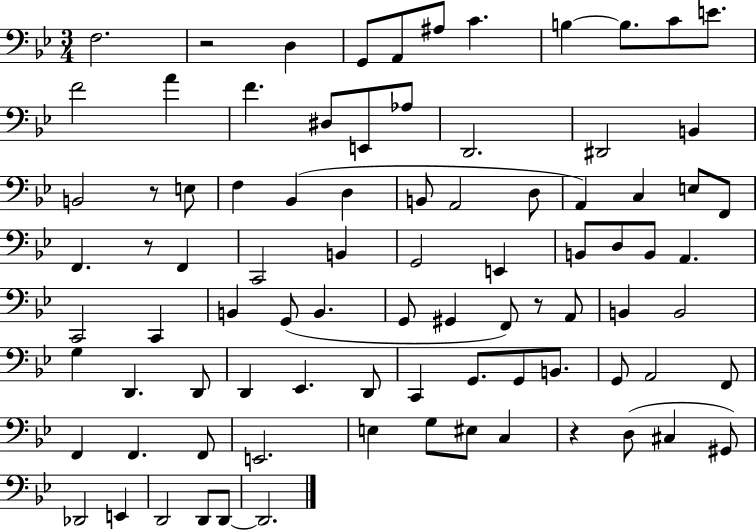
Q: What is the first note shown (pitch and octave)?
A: F3